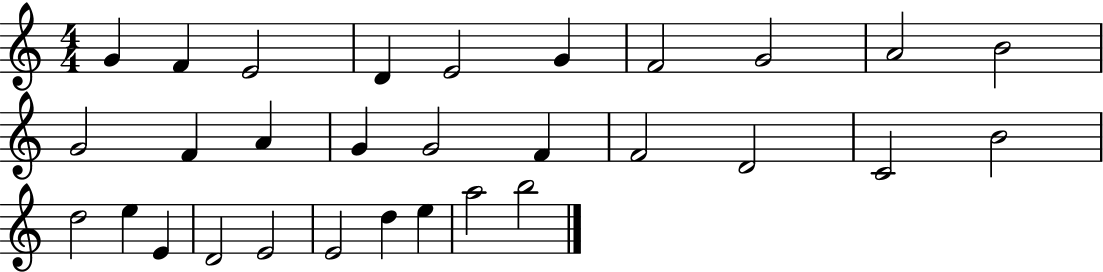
{
  \clef treble
  \numericTimeSignature
  \time 4/4
  \key c \major
  g'4 f'4 e'2 | d'4 e'2 g'4 | f'2 g'2 | a'2 b'2 | \break g'2 f'4 a'4 | g'4 g'2 f'4 | f'2 d'2 | c'2 b'2 | \break d''2 e''4 e'4 | d'2 e'2 | e'2 d''4 e''4 | a''2 b''2 | \break \bar "|."
}